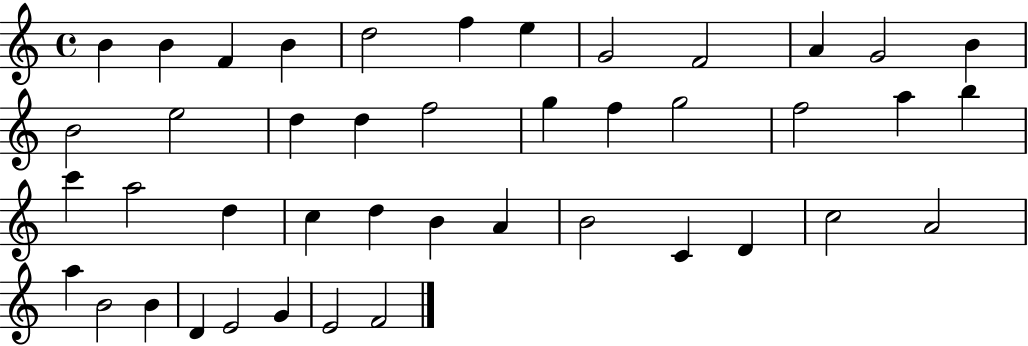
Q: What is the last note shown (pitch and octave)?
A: F4